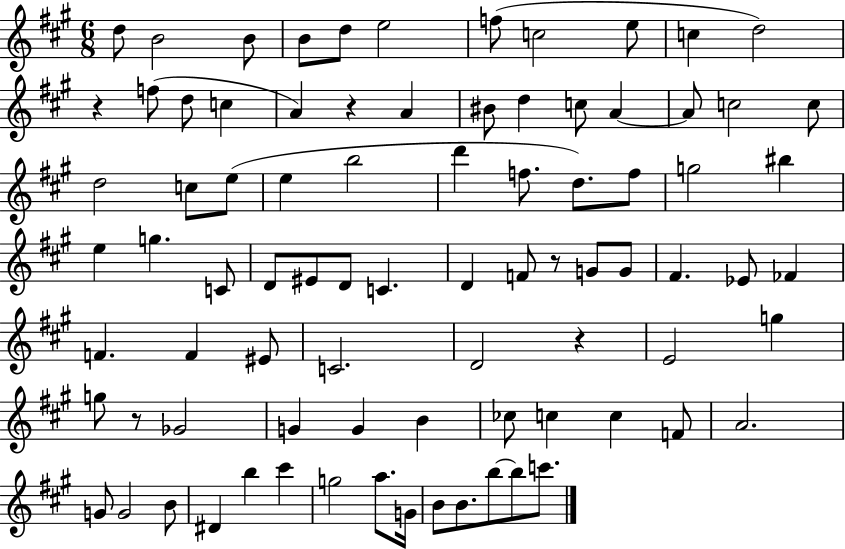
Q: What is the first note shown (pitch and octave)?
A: D5